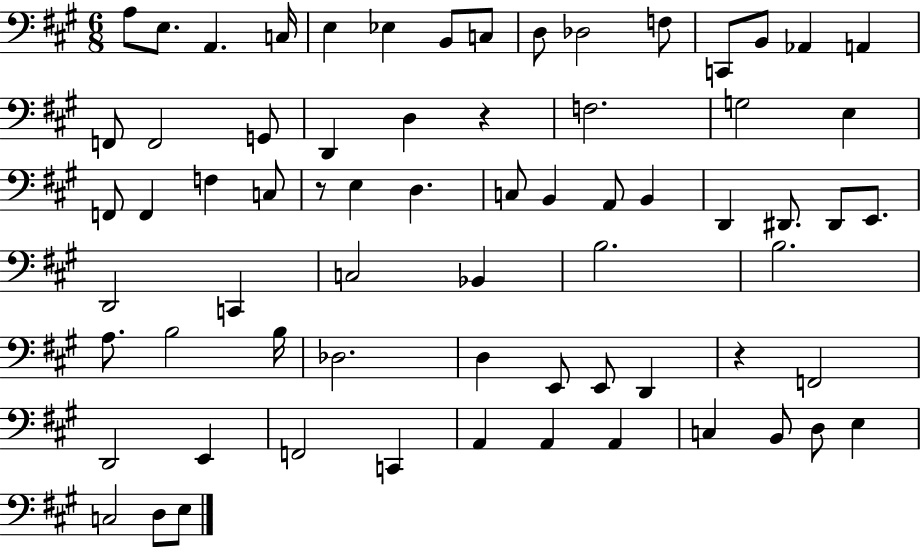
{
  \clef bass
  \numericTimeSignature
  \time 6/8
  \key a \major
  a8 e8. a,4. c16 | e4 ees4 b,8 c8 | d8 des2 f8 | c,8 b,8 aes,4 a,4 | \break f,8 f,2 g,8 | d,4 d4 r4 | f2. | g2 e4 | \break f,8 f,4 f4 c8 | r8 e4 d4. | c8 b,4 a,8 b,4 | d,4 dis,8. dis,8 e,8. | \break d,2 c,4 | c2 bes,4 | b2. | b2. | \break a8. b2 b16 | des2. | d4 e,8 e,8 d,4 | r4 f,2 | \break d,2 e,4 | f,2 c,4 | a,4 a,4 a,4 | c4 b,8 d8 e4 | \break c2 d8 e8 | \bar "|."
}